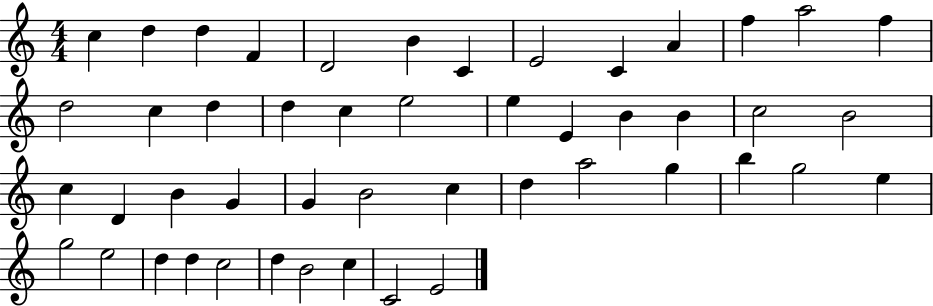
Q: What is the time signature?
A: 4/4